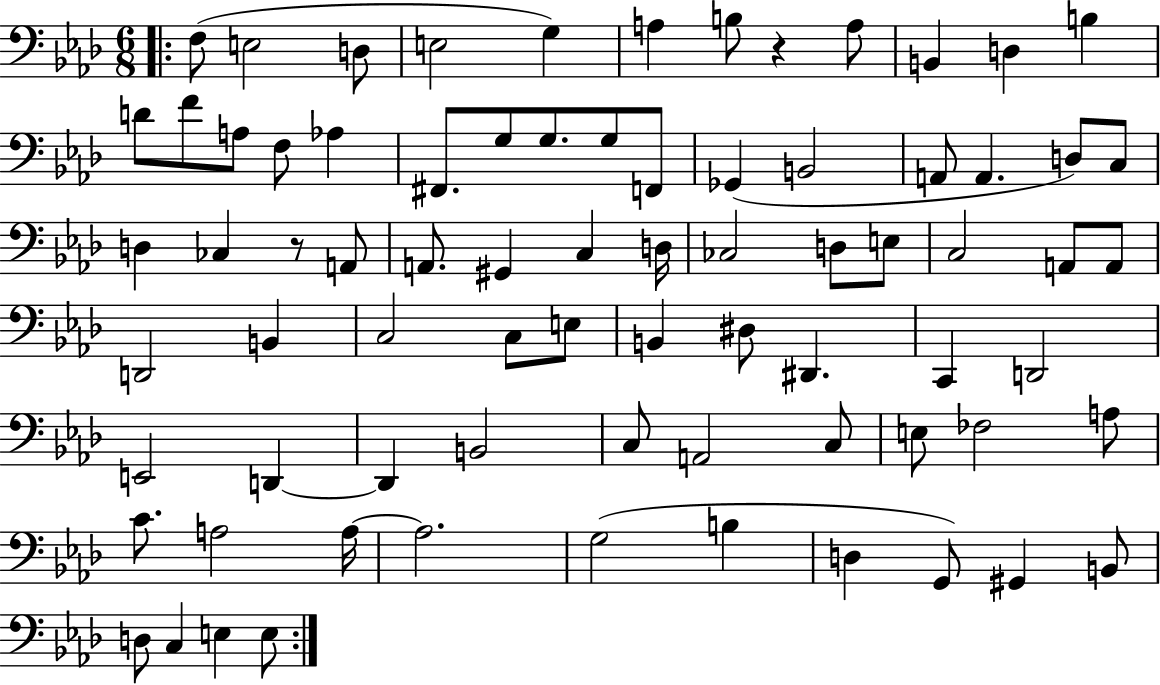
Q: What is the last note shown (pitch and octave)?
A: E3